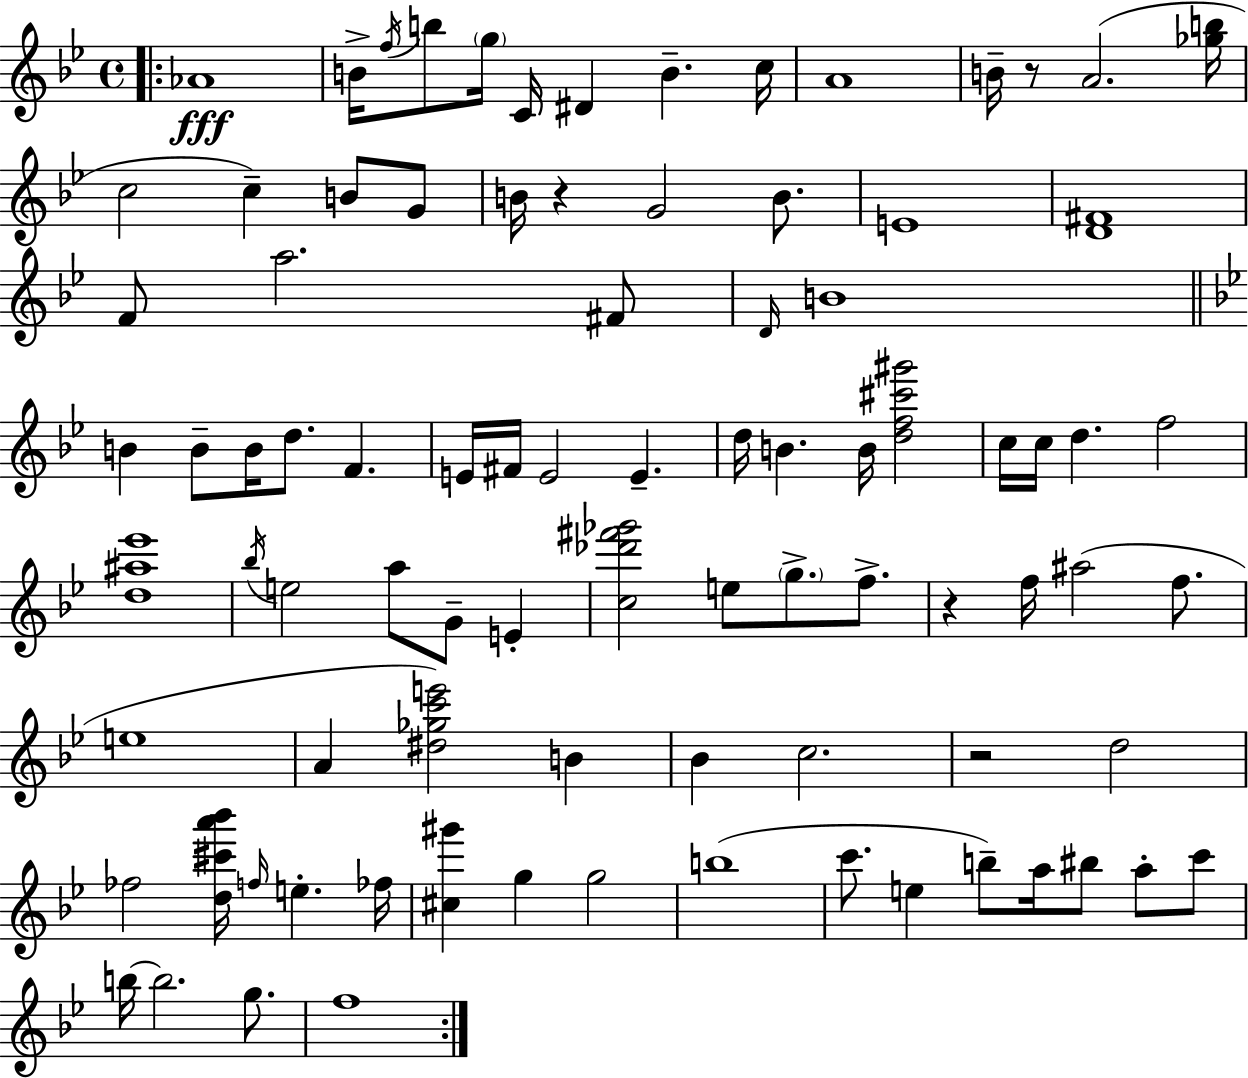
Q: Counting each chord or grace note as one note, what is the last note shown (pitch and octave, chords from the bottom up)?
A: F5